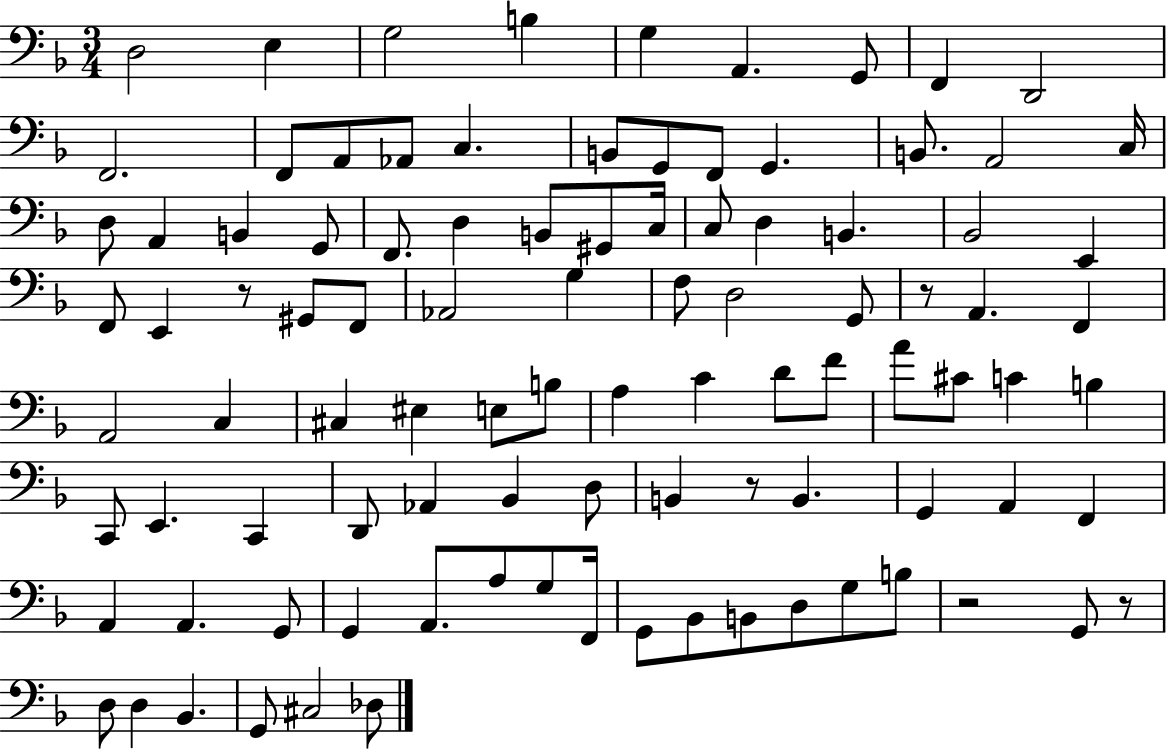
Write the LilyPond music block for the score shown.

{
  \clef bass
  \numericTimeSignature
  \time 3/4
  \key f \major
  d2 e4 | g2 b4 | g4 a,4. g,8 | f,4 d,2 | \break f,2. | f,8 a,8 aes,8 c4. | b,8 g,8 f,8 g,4. | b,8. a,2 c16 | \break d8 a,4 b,4 g,8 | f,8. d4 b,8 gis,8 c16 | c8 d4 b,4. | bes,2 e,4 | \break f,8 e,4 r8 gis,8 f,8 | aes,2 g4 | f8 d2 g,8 | r8 a,4. f,4 | \break a,2 c4 | cis4 eis4 e8 b8 | a4 c'4 d'8 f'8 | a'8 cis'8 c'4 b4 | \break c,8 e,4. c,4 | d,8 aes,4 bes,4 d8 | b,4 r8 b,4. | g,4 a,4 f,4 | \break a,4 a,4. g,8 | g,4 a,8. a8 g8 f,16 | g,8 bes,8 b,8 d8 g8 b8 | r2 g,8 r8 | \break d8 d4 bes,4. | g,8 cis2 des8 | \bar "|."
}